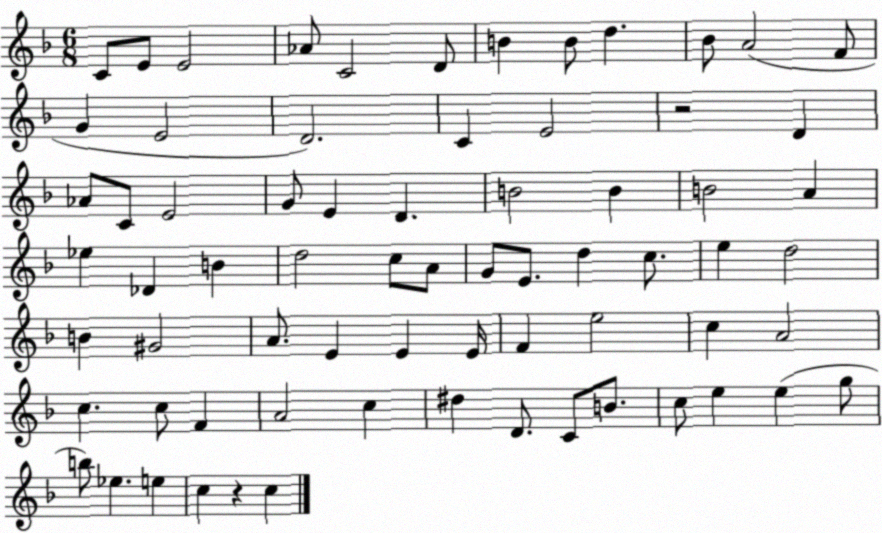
X:1
T:
M:6/8
L:1/8
K:F
C E E4 | _A C4 D | =B2 =B d3 | B (A4 F |
G2 E4 | D6) | C2 E4 | z4 D2 |
_A C E4 | G E2 D3 | =B4 =B2 | =B4 A2 |
_e2 _D2 =B2 | d4 c A | G E3/2 d2 c3/2 | e2 d4 |
=B2 ^G4 | A3/2 E2 E2 E/2 | F2 e4 | c2 A4 |
c3 c F2 | A4 c2 | ^d2 =D3/2 C =B3/2 | c e2 (e2 g |
=b) _e3 =e2 | c2 z2 c2 |]